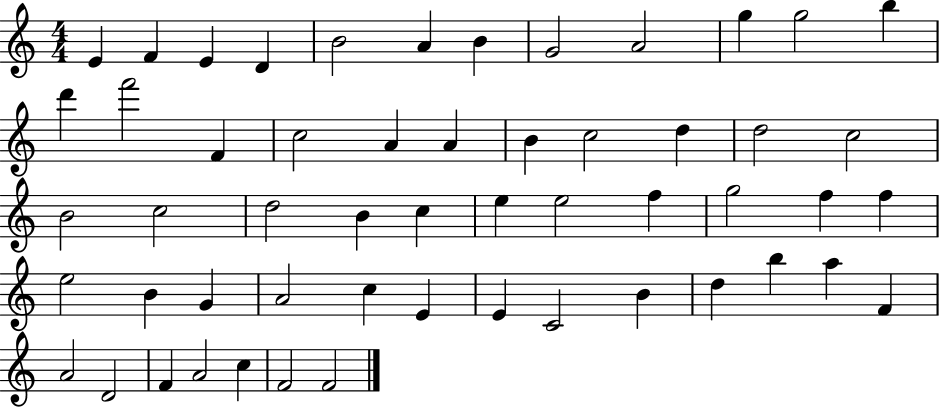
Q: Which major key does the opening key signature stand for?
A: C major